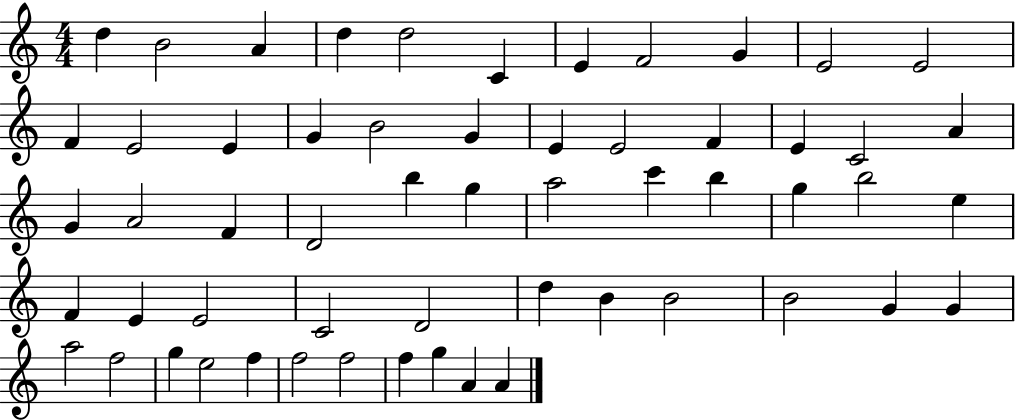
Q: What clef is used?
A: treble